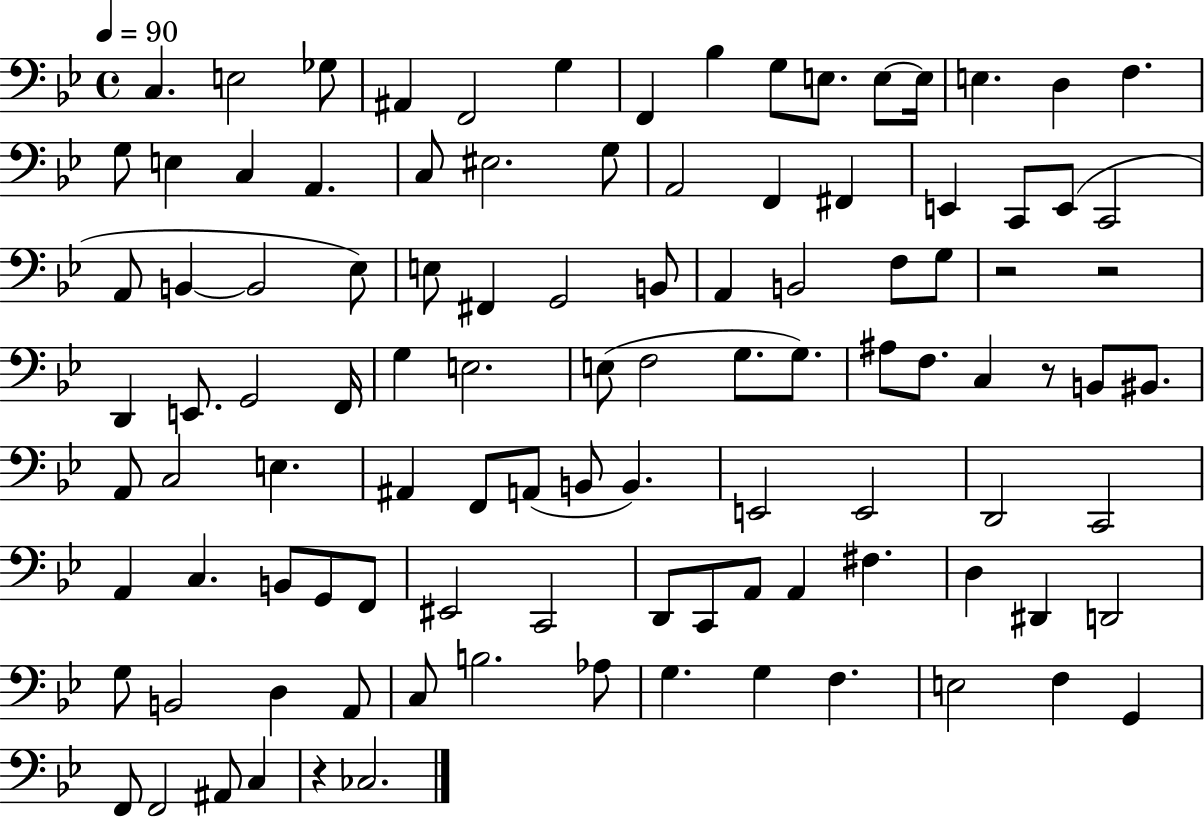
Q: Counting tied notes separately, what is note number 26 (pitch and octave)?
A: E2